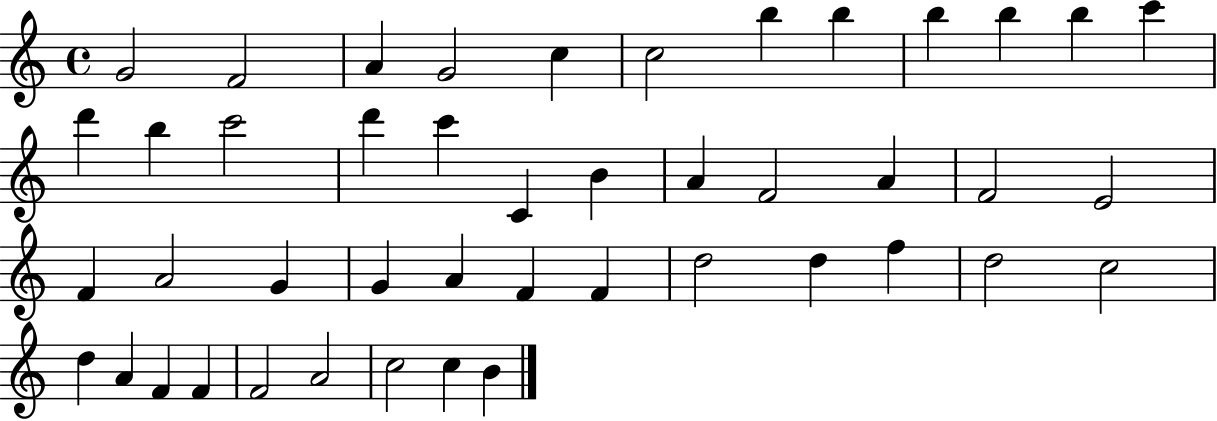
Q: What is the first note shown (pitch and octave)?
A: G4